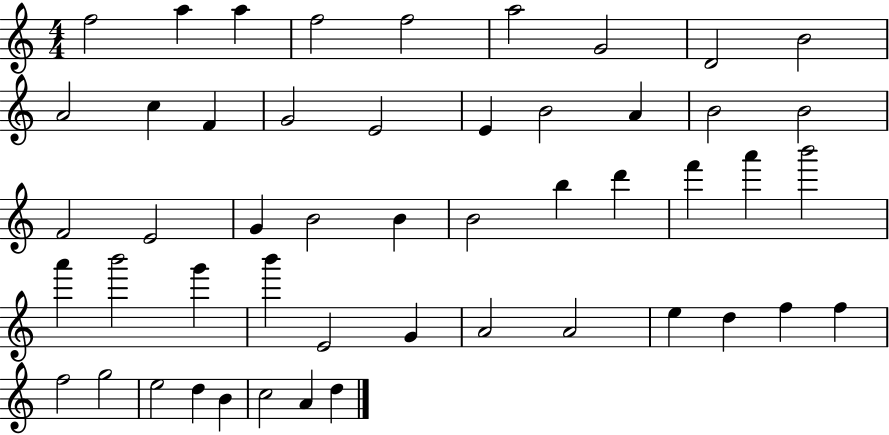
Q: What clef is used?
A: treble